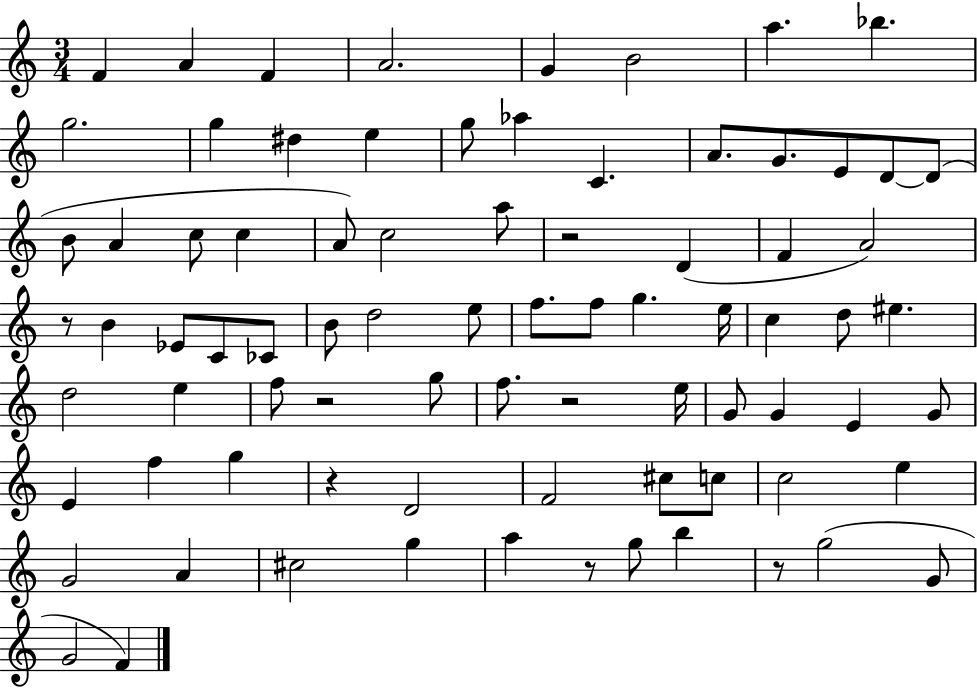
F4/q A4/q F4/q A4/h. G4/q B4/h A5/q. Bb5/q. G5/h. G5/q D#5/q E5/q G5/e Ab5/q C4/q. A4/e. G4/e. E4/e D4/e D4/e B4/e A4/q C5/e C5/q A4/e C5/h A5/e R/h D4/q F4/q A4/h R/e B4/q Eb4/e C4/e Cb4/e B4/e D5/h E5/e F5/e. F5/e G5/q. E5/s C5/q D5/e E#5/q. D5/h E5/q F5/e R/h G5/e F5/e. R/h E5/s G4/e G4/q E4/q G4/e E4/q F5/q G5/q R/q D4/h F4/h C#5/e C5/e C5/h E5/q G4/h A4/q C#5/h G5/q A5/q R/e G5/e B5/q R/e G5/h G4/e G4/h F4/q